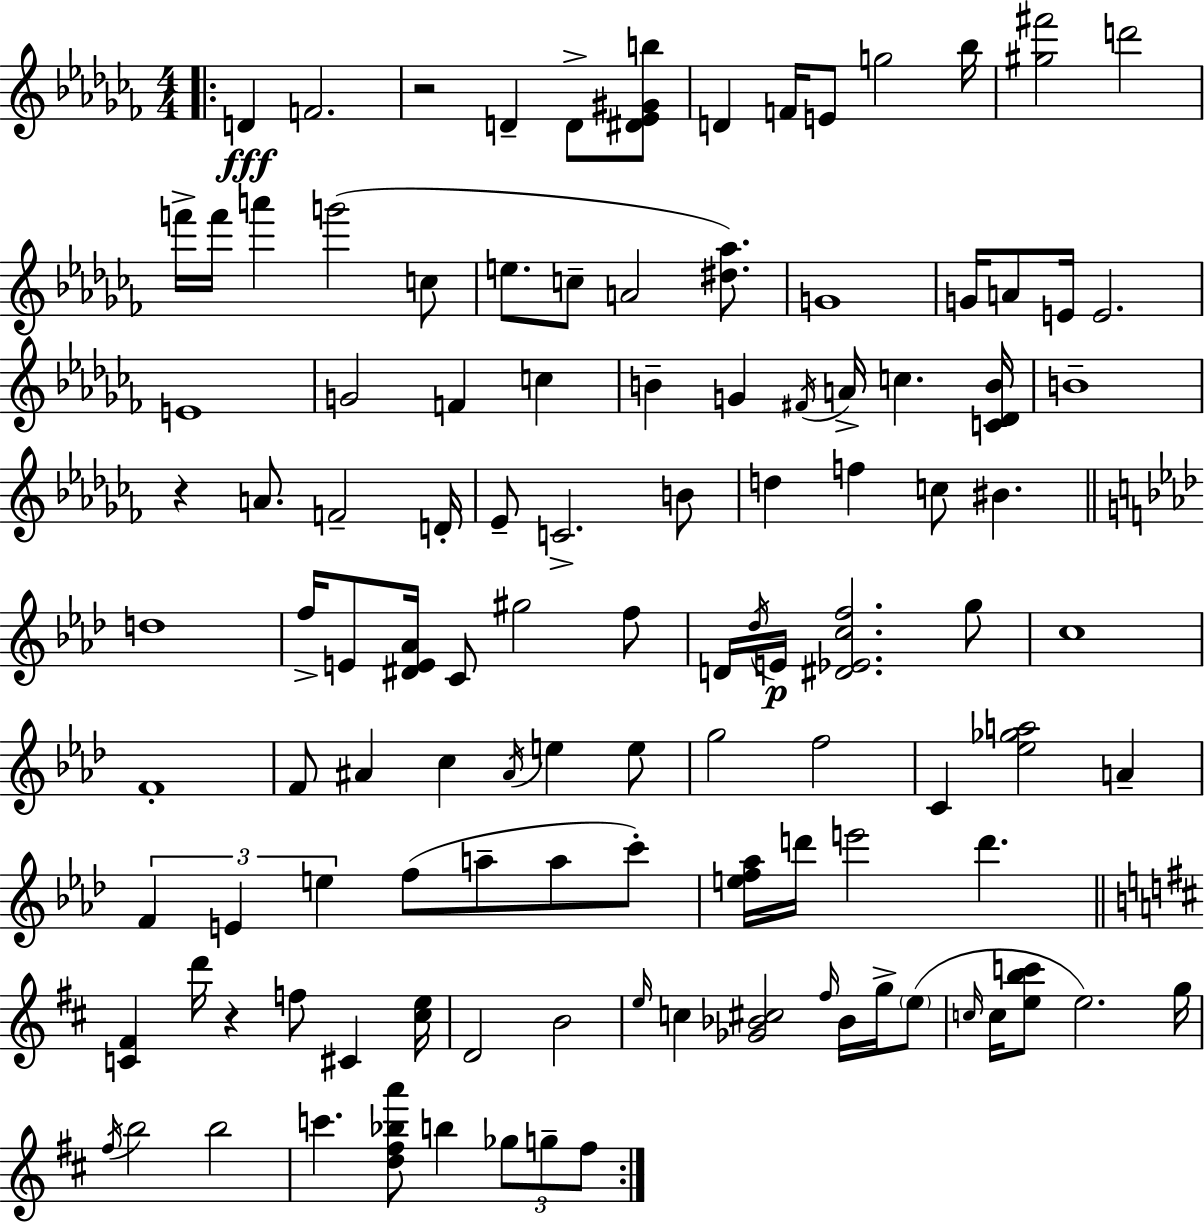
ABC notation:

X:1
T:
M:4/4
L:1/8
K:Abm
|: !fff!=D2 =F6 | z4 !tenuto!=D2 !accent!=D [^DE^G=b] | =D2 =F/2 =E =g4 b/2 | [^g^f']4 =d'4 |
!accent!=f'/2 =f'/2 =a'2 (=g'4 =c | =e3/2 !tenuto!=c =A4 [^d_a]3/2) | =G8 | =G/2 =A =E/2 =E6 |
=E8 | =G4 =F2 =c2 | !tenuto!=B2 =G2 {/^F/2} !accent!=A/2 =c3 [=CD=B]/2 | !tenuto!=B8 |
z2 =A3/2 !tenuto!=F4 .=D/2 | !tenuto!E !accent!=C6 =B | =d2 =f2 =c ^B3 ||
K:Fm
=d8 | !accent!f/2 =E [^D=EA]/2 C ^g4 f | =D/2 {/_d/2} !p!=E/2 [^D_Ecf]6 g | c8 |
.F8 | F ^A2 c2 {/^A/2} =e2 =e | g4 f4 | C2 [e_g=a]4 !tenuto!=A2 |
(3F2 =E2 =e2 (f !tenuto!=a =a .c') | [=efa]/2 =d'/2 =e'4 =d'3 ||
K:Bm
[=CF]2 d'/2 z2 =f ^C2 [^ce]/2 | D4 B4 | {e/2} =c2 [_G_B^c]4 {f/2} _B/2 !accent!=g/2 (e | {=c/2} =c/2 [eb=c'] e6) g/2 |
{/f/2} b4 b4 | =c'3 [df_ba'] =b2 (3_g !tenuto!=g f :|